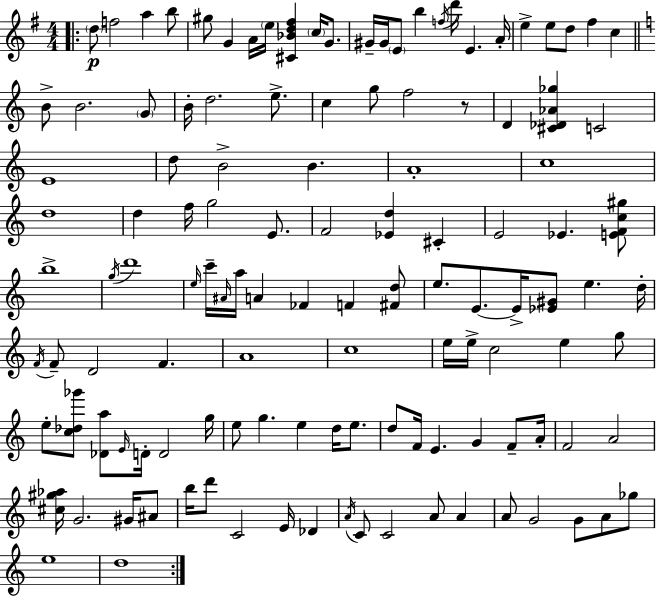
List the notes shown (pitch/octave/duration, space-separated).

D5/e F5/h A5/q B5/e G#5/e G4/q A4/s E5/s [C#4,Bb4,D5,F#5]/q C5/s G4/e. G#4/s G#4/s E4/e B5/q {F5/s} D6/s E4/q. A4/s E5/q E5/e D5/e F#5/q C5/q B4/e B4/h. G4/e B4/s D5/h. E5/e. C5/q G5/e F5/h R/e D4/q [C#4,Db4,Ab4,Gb5]/q C4/h E4/w D5/e B4/h B4/q. A4/w C5/w D5/w D5/q F5/s G5/h E4/e. F4/h [Eb4,D5]/q C#4/q E4/h Eb4/q. [E4,F4,C5,G#5]/e B5/w {G5/s} D6/w {E5/s} C6/s {A#4/s} A5/s A4/q Fb4/q F4/q [F#4,D5]/e E5/e. E4/e. E4/s [Eb4,G#4]/e E5/q. D5/s {F4/s} F4/e D4/h F4/q. A4/w C5/w E5/s E5/s C5/h E5/q G5/e E5/e [C5,Db5,Gb6]/e [Db4,A5]/e {E4/s} D4/s D4/h G5/s E5/e G5/q. E5/q D5/s E5/e. D5/e F4/s E4/q. G4/q F4/e A4/s F4/h A4/h [C#5,G#5,Ab5]/s G4/h. G#4/s A#4/e B5/s D6/e C4/h E4/s Db4/q {A4/s} C4/e C4/h A4/e A4/q A4/e G4/h G4/e A4/e Gb5/e E5/w D5/w